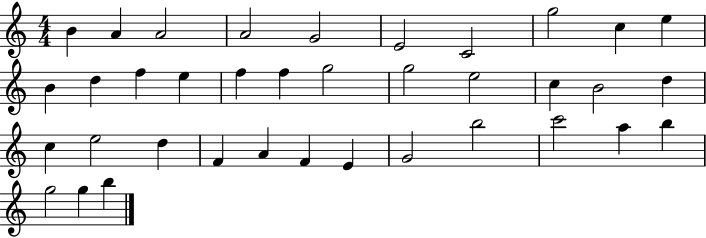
B4/q A4/q A4/h A4/h G4/h E4/h C4/h G5/h C5/q E5/q B4/q D5/q F5/q E5/q F5/q F5/q G5/h G5/h E5/h C5/q B4/h D5/q C5/q E5/h D5/q F4/q A4/q F4/q E4/q G4/h B5/h C6/h A5/q B5/q G5/h G5/q B5/q